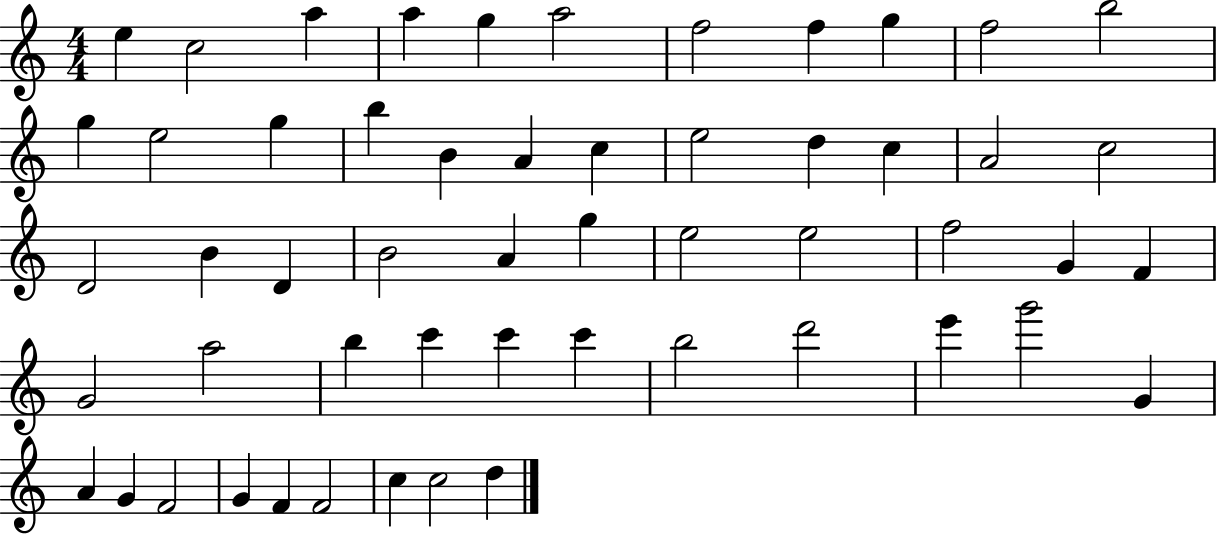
{
  \clef treble
  \numericTimeSignature
  \time 4/4
  \key c \major
  e''4 c''2 a''4 | a''4 g''4 a''2 | f''2 f''4 g''4 | f''2 b''2 | \break g''4 e''2 g''4 | b''4 b'4 a'4 c''4 | e''2 d''4 c''4 | a'2 c''2 | \break d'2 b'4 d'4 | b'2 a'4 g''4 | e''2 e''2 | f''2 g'4 f'4 | \break g'2 a''2 | b''4 c'''4 c'''4 c'''4 | b''2 d'''2 | e'''4 g'''2 g'4 | \break a'4 g'4 f'2 | g'4 f'4 f'2 | c''4 c''2 d''4 | \bar "|."
}